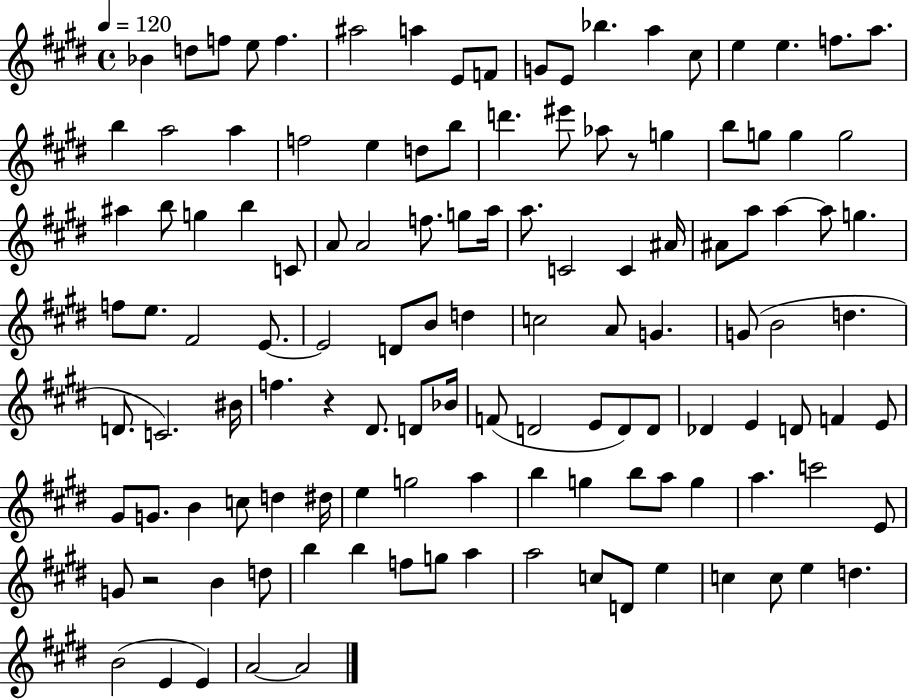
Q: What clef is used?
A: treble